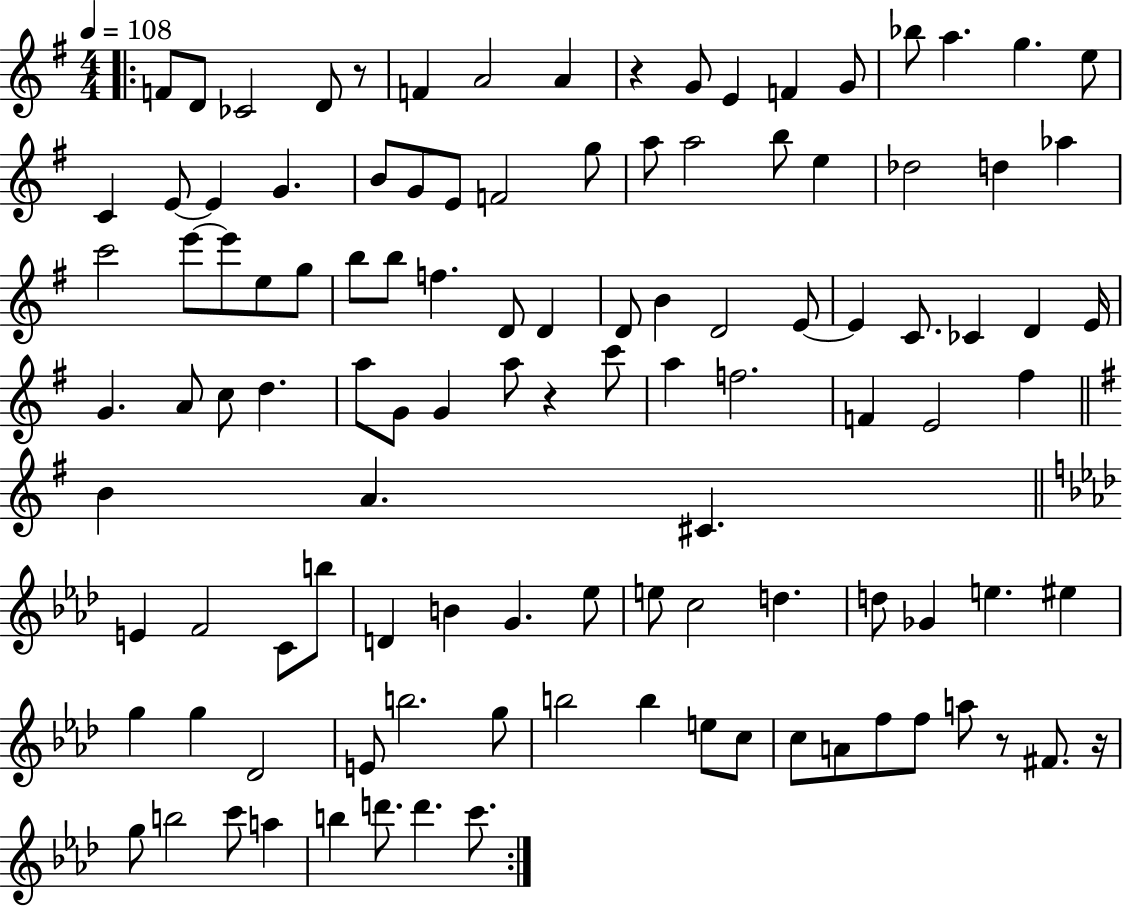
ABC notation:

X:1
T:
M:4/4
L:1/8
Q:1/4=108
K:G
|: =F D _C4 D z | =F2 A4 A2 | z2 G E2 =F2 G | _b a3 g3 e |
C2 E- E2 G3 | B G E =F4 g | a a4 b e2 | _d4 =d2 _a2 |
c'4 e'- e' e g | b b =f3 D D2 | D B2 D4 E- | E2 C3/2 _C2 D2 E/2 |
G3 A c d3 | a G G2 a z2 c' | a2 =f6 | =F2 E4 ^f2 ||
K:G
B2 A3 ^C3 ||
K:Fm
=E2 F4 C =b | =D2 =B2 G3 e | =e c4 =d3 | =d _G2 =e3 ^e2 |
g2 g2 D4 | =E =b6 g | =b4 =b2 =e c | c =A f f =a z ^F3/2 z/2 |
g =b4 c' =a2 | =b2 =d'3/2 =d'3 c'3/2 :|